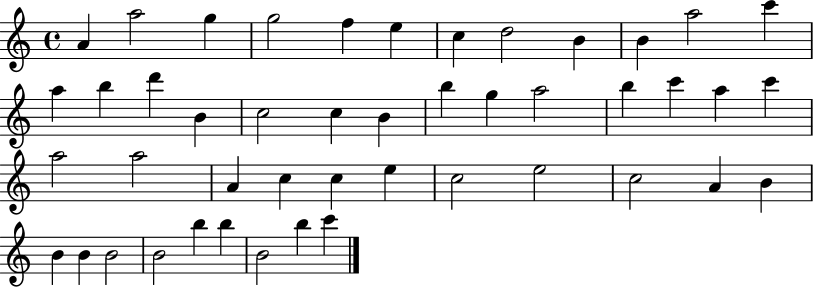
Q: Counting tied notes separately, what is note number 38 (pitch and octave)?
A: B4